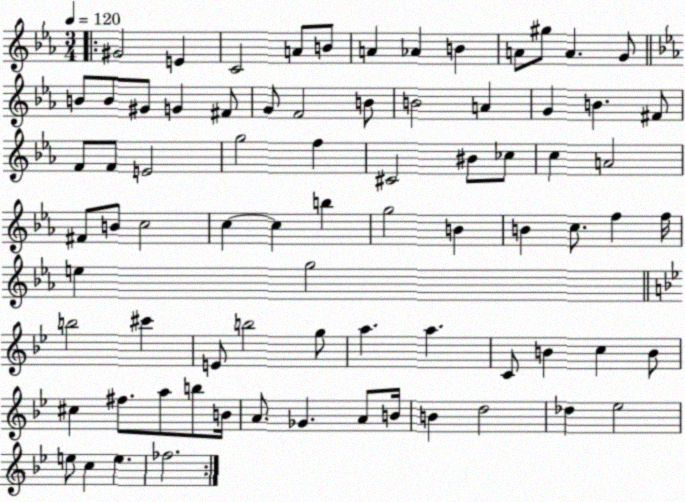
X:1
T:
M:3/4
L:1/8
Q:1/4=120
K:Eb
|: ^G4 =E2 | C4 =A =B | =A2 _A2 =B2 | =A ^g =A3 =G ||
K:Eb
=B =B ^G =G2 ^F | G F4 =B | =B4 =A2 | G2 =B3 ^F |
F F =E4 | g4 f2 | ^C4 ^B _c | c2 =A4 |
^F =B c4 | c2- c2 =b2 | g4 =B2 | =B2 c3/2 f2 f/2 |
=e2 g4 ||
K:Bb
=b4 ^c'2 | =E =b4 g | a3 a3 | C =B2 c2 =B |
^c2 ^f3/2 a =b =B/2 | A3/2 _G3 A =B/2 | =B2 d4 | _d2 e4 |
=e c2 =e3 | _f6 :|